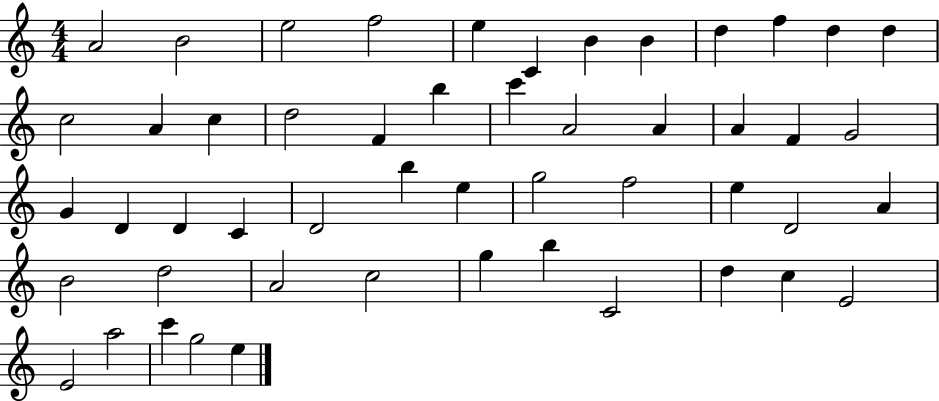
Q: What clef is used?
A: treble